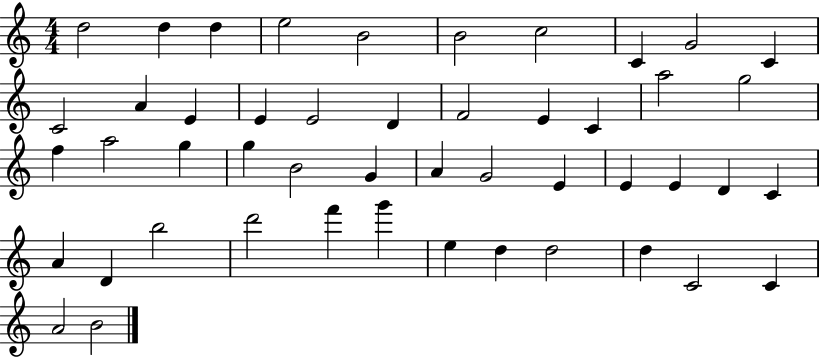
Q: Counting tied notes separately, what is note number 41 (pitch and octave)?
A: E5